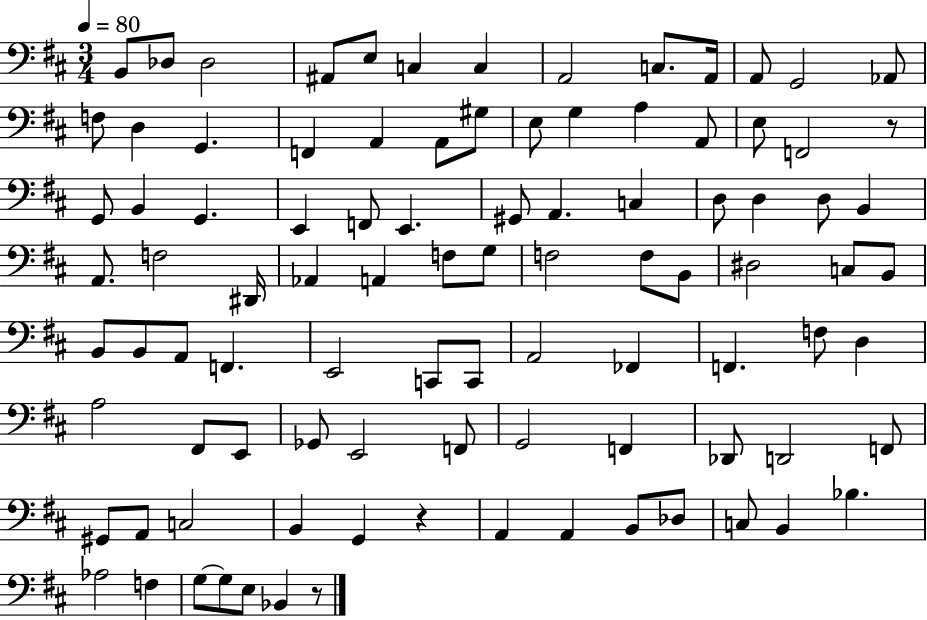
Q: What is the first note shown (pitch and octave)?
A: B2